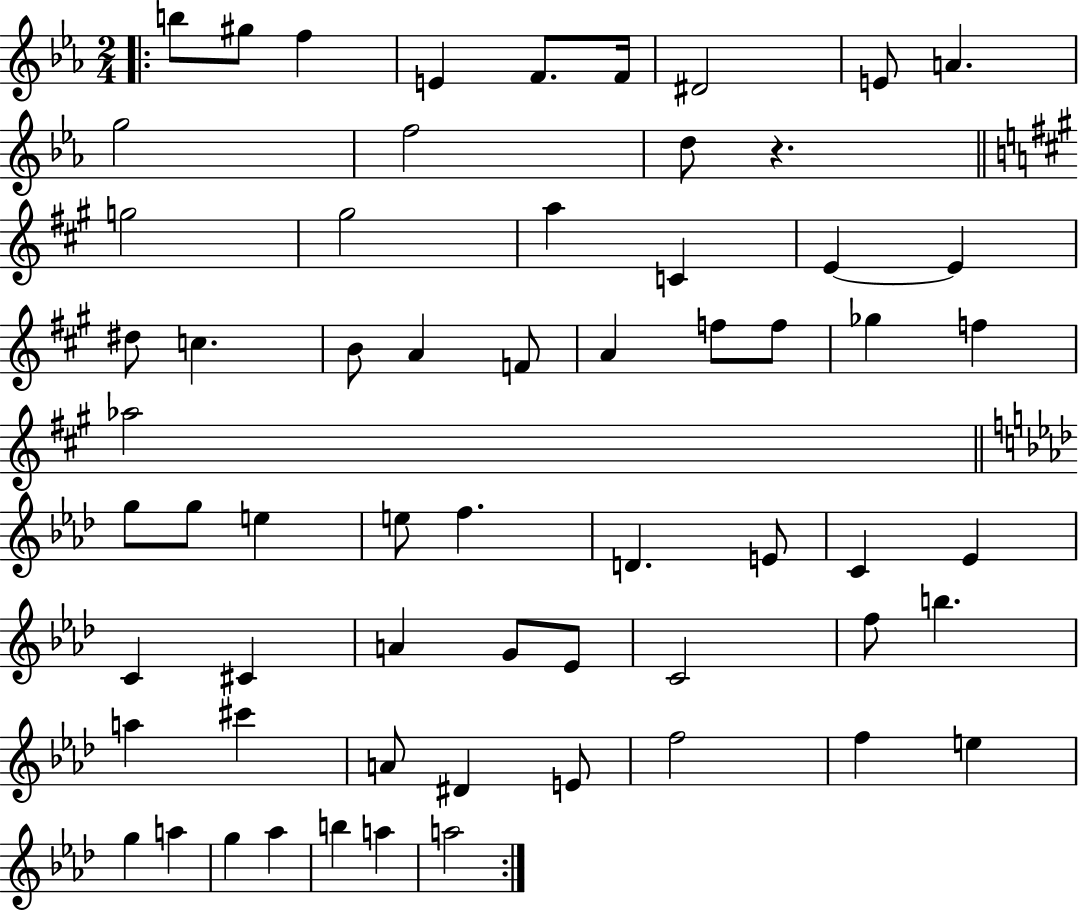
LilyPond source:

{
  \clef treble
  \numericTimeSignature
  \time 2/4
  \key ees \major
  \repeat volta 2 { \bar ".|:" b''8 gis''8 f''4 | e'4 f'8. f'16 | dis'2 | e'8 a'4. | \break g''2 | f''2 | d''8 r4. | \bar "||" \break \key a \major g''2 | gis''2 | a''4 c'4 | e'4~ e'4 | \break dis''8 c''4. | b'8 a'4 f'8 | a'4 f''8 f''8 | ges''4 f''4 | \break aes''2 | \bar "||" \break \key f \minor g''8 g''8 e''4 | e''8 f''4. | d'4. e'8 | c'4 ees'4 | \break c'4 cis'4 | a'4 g'8 ees'8 | c'2 | f''8 b''4. | \break a''4 cis'''4 | a'8 dis'4 e'8 | f''2 | f''4 e''4 | \break g''4 a''4 | g''4 aes''4 | b''4 a''4 | a''2 | \break }
}